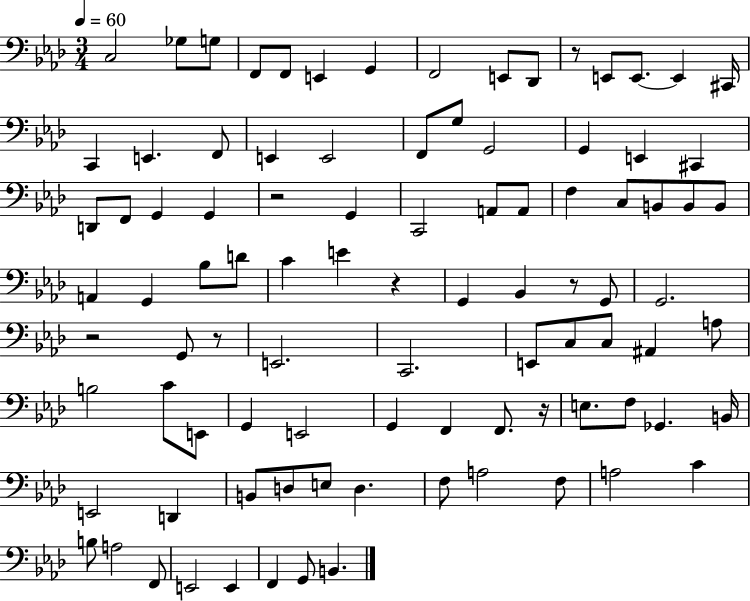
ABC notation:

X:1
T:
M:3/4
L:1/8
Q:1/4=60
K:Ab clef=bass
C,4 _G, =G, | F,, F,, =E,,2 G,,2 | F,,4 =E,, D,, | z =E,, =E,,3/2- =E,,2 ^C,,/2 |
C,,2 =E,,3 F,, | =E,,2 =E,,4 | F,, G, G,,4 | G,,2 =E,,2 ^C,,2 |
=D,, F,, G,,2 G,,2 | z4 G,,2 | C,,4 =A,, =A,, | F,2 C, =B,, =B,, =B,, |
=A,,2 G,,2 B, =D | C2 =E2 z2 | G,,2 B,,2 z G,, | G,,6 |
z4 G,, z | =E,,6 | C,,6 | =E,, C, C, ^A,,2 =A, |
=B,4 C =E,, | G,,2 =E,,4 | G,,2 F,,2 F,,3/2 z/2 | =E,3/2 F, _G,,3 =B,,/2 |
=E,,4 =D,,2 | =B,, =D, =E, =D,3 | F, =A,4 F, | =A,4 C2 |
=B, =A,4 F,, | =E,,4 =E,,2 | F,,2 G,, =B,,3 |]